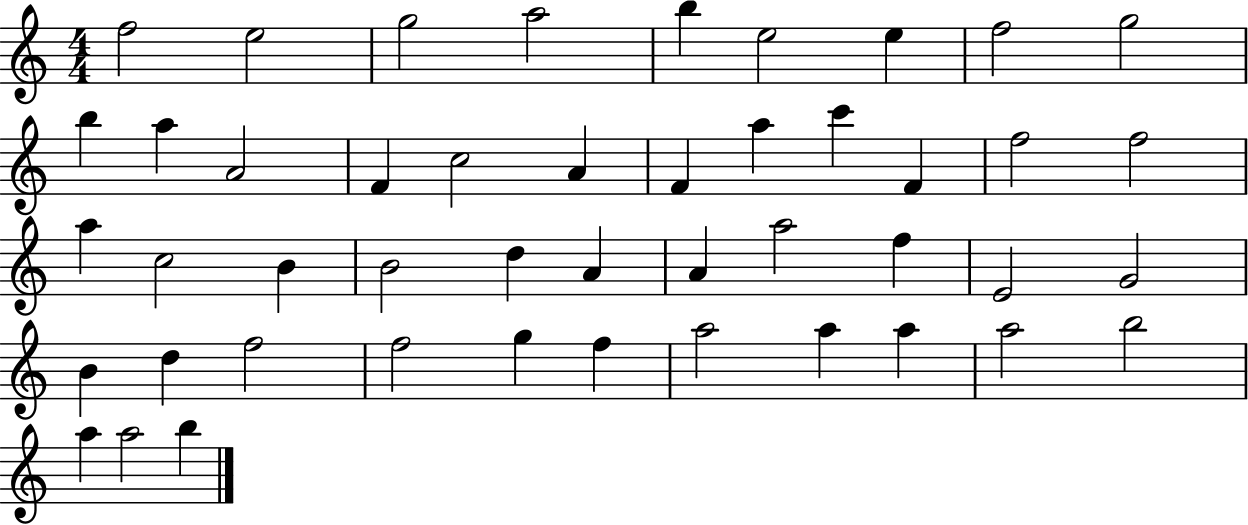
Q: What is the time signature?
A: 4/4